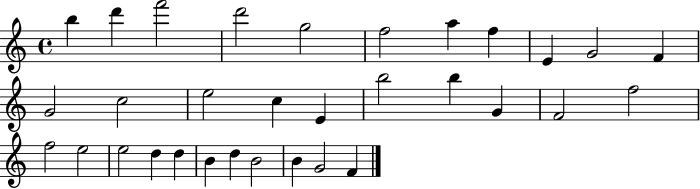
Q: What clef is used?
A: treble